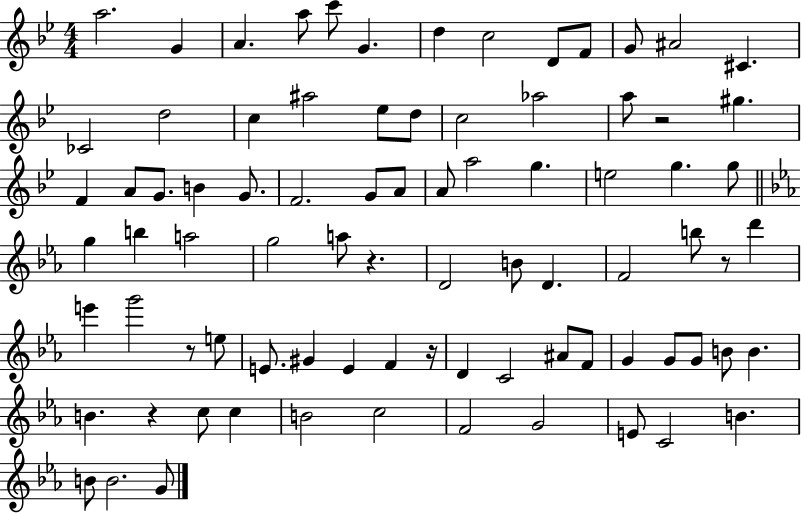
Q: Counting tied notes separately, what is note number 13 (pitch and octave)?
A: C#4